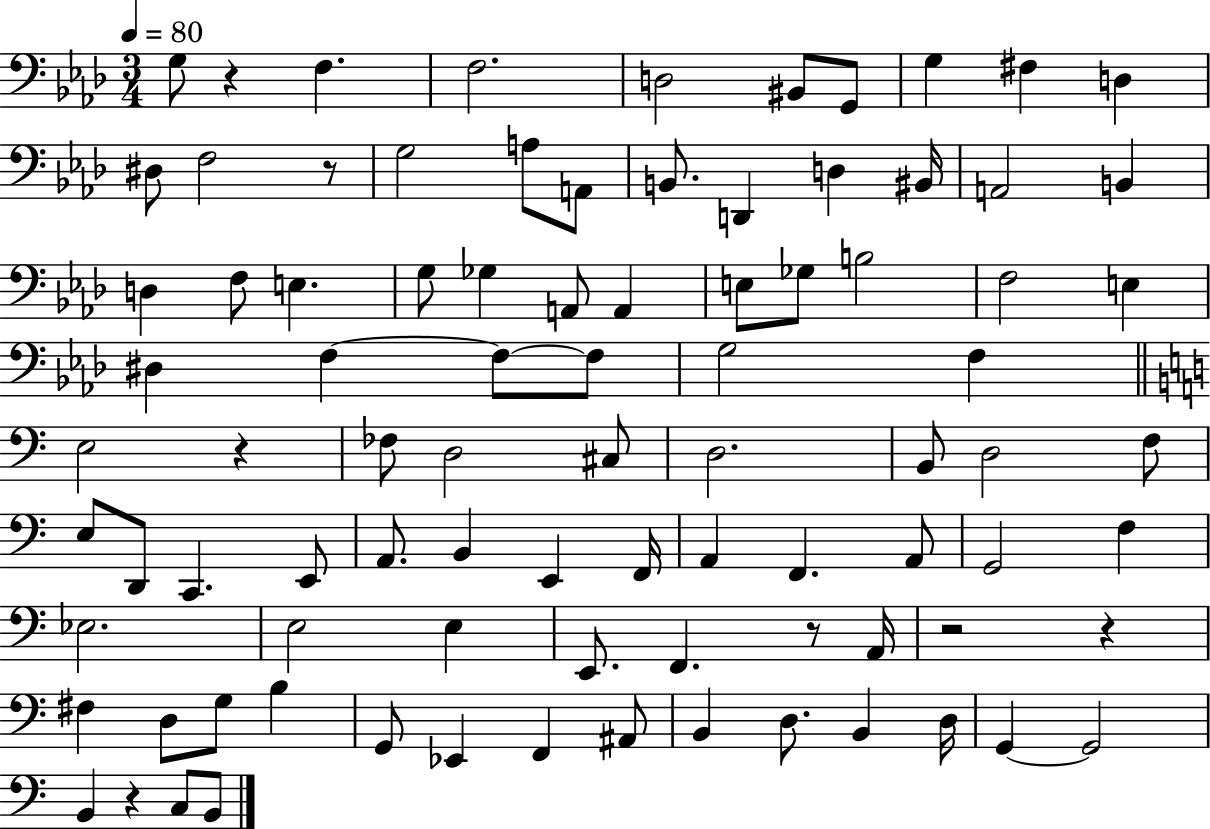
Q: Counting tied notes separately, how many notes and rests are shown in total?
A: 89